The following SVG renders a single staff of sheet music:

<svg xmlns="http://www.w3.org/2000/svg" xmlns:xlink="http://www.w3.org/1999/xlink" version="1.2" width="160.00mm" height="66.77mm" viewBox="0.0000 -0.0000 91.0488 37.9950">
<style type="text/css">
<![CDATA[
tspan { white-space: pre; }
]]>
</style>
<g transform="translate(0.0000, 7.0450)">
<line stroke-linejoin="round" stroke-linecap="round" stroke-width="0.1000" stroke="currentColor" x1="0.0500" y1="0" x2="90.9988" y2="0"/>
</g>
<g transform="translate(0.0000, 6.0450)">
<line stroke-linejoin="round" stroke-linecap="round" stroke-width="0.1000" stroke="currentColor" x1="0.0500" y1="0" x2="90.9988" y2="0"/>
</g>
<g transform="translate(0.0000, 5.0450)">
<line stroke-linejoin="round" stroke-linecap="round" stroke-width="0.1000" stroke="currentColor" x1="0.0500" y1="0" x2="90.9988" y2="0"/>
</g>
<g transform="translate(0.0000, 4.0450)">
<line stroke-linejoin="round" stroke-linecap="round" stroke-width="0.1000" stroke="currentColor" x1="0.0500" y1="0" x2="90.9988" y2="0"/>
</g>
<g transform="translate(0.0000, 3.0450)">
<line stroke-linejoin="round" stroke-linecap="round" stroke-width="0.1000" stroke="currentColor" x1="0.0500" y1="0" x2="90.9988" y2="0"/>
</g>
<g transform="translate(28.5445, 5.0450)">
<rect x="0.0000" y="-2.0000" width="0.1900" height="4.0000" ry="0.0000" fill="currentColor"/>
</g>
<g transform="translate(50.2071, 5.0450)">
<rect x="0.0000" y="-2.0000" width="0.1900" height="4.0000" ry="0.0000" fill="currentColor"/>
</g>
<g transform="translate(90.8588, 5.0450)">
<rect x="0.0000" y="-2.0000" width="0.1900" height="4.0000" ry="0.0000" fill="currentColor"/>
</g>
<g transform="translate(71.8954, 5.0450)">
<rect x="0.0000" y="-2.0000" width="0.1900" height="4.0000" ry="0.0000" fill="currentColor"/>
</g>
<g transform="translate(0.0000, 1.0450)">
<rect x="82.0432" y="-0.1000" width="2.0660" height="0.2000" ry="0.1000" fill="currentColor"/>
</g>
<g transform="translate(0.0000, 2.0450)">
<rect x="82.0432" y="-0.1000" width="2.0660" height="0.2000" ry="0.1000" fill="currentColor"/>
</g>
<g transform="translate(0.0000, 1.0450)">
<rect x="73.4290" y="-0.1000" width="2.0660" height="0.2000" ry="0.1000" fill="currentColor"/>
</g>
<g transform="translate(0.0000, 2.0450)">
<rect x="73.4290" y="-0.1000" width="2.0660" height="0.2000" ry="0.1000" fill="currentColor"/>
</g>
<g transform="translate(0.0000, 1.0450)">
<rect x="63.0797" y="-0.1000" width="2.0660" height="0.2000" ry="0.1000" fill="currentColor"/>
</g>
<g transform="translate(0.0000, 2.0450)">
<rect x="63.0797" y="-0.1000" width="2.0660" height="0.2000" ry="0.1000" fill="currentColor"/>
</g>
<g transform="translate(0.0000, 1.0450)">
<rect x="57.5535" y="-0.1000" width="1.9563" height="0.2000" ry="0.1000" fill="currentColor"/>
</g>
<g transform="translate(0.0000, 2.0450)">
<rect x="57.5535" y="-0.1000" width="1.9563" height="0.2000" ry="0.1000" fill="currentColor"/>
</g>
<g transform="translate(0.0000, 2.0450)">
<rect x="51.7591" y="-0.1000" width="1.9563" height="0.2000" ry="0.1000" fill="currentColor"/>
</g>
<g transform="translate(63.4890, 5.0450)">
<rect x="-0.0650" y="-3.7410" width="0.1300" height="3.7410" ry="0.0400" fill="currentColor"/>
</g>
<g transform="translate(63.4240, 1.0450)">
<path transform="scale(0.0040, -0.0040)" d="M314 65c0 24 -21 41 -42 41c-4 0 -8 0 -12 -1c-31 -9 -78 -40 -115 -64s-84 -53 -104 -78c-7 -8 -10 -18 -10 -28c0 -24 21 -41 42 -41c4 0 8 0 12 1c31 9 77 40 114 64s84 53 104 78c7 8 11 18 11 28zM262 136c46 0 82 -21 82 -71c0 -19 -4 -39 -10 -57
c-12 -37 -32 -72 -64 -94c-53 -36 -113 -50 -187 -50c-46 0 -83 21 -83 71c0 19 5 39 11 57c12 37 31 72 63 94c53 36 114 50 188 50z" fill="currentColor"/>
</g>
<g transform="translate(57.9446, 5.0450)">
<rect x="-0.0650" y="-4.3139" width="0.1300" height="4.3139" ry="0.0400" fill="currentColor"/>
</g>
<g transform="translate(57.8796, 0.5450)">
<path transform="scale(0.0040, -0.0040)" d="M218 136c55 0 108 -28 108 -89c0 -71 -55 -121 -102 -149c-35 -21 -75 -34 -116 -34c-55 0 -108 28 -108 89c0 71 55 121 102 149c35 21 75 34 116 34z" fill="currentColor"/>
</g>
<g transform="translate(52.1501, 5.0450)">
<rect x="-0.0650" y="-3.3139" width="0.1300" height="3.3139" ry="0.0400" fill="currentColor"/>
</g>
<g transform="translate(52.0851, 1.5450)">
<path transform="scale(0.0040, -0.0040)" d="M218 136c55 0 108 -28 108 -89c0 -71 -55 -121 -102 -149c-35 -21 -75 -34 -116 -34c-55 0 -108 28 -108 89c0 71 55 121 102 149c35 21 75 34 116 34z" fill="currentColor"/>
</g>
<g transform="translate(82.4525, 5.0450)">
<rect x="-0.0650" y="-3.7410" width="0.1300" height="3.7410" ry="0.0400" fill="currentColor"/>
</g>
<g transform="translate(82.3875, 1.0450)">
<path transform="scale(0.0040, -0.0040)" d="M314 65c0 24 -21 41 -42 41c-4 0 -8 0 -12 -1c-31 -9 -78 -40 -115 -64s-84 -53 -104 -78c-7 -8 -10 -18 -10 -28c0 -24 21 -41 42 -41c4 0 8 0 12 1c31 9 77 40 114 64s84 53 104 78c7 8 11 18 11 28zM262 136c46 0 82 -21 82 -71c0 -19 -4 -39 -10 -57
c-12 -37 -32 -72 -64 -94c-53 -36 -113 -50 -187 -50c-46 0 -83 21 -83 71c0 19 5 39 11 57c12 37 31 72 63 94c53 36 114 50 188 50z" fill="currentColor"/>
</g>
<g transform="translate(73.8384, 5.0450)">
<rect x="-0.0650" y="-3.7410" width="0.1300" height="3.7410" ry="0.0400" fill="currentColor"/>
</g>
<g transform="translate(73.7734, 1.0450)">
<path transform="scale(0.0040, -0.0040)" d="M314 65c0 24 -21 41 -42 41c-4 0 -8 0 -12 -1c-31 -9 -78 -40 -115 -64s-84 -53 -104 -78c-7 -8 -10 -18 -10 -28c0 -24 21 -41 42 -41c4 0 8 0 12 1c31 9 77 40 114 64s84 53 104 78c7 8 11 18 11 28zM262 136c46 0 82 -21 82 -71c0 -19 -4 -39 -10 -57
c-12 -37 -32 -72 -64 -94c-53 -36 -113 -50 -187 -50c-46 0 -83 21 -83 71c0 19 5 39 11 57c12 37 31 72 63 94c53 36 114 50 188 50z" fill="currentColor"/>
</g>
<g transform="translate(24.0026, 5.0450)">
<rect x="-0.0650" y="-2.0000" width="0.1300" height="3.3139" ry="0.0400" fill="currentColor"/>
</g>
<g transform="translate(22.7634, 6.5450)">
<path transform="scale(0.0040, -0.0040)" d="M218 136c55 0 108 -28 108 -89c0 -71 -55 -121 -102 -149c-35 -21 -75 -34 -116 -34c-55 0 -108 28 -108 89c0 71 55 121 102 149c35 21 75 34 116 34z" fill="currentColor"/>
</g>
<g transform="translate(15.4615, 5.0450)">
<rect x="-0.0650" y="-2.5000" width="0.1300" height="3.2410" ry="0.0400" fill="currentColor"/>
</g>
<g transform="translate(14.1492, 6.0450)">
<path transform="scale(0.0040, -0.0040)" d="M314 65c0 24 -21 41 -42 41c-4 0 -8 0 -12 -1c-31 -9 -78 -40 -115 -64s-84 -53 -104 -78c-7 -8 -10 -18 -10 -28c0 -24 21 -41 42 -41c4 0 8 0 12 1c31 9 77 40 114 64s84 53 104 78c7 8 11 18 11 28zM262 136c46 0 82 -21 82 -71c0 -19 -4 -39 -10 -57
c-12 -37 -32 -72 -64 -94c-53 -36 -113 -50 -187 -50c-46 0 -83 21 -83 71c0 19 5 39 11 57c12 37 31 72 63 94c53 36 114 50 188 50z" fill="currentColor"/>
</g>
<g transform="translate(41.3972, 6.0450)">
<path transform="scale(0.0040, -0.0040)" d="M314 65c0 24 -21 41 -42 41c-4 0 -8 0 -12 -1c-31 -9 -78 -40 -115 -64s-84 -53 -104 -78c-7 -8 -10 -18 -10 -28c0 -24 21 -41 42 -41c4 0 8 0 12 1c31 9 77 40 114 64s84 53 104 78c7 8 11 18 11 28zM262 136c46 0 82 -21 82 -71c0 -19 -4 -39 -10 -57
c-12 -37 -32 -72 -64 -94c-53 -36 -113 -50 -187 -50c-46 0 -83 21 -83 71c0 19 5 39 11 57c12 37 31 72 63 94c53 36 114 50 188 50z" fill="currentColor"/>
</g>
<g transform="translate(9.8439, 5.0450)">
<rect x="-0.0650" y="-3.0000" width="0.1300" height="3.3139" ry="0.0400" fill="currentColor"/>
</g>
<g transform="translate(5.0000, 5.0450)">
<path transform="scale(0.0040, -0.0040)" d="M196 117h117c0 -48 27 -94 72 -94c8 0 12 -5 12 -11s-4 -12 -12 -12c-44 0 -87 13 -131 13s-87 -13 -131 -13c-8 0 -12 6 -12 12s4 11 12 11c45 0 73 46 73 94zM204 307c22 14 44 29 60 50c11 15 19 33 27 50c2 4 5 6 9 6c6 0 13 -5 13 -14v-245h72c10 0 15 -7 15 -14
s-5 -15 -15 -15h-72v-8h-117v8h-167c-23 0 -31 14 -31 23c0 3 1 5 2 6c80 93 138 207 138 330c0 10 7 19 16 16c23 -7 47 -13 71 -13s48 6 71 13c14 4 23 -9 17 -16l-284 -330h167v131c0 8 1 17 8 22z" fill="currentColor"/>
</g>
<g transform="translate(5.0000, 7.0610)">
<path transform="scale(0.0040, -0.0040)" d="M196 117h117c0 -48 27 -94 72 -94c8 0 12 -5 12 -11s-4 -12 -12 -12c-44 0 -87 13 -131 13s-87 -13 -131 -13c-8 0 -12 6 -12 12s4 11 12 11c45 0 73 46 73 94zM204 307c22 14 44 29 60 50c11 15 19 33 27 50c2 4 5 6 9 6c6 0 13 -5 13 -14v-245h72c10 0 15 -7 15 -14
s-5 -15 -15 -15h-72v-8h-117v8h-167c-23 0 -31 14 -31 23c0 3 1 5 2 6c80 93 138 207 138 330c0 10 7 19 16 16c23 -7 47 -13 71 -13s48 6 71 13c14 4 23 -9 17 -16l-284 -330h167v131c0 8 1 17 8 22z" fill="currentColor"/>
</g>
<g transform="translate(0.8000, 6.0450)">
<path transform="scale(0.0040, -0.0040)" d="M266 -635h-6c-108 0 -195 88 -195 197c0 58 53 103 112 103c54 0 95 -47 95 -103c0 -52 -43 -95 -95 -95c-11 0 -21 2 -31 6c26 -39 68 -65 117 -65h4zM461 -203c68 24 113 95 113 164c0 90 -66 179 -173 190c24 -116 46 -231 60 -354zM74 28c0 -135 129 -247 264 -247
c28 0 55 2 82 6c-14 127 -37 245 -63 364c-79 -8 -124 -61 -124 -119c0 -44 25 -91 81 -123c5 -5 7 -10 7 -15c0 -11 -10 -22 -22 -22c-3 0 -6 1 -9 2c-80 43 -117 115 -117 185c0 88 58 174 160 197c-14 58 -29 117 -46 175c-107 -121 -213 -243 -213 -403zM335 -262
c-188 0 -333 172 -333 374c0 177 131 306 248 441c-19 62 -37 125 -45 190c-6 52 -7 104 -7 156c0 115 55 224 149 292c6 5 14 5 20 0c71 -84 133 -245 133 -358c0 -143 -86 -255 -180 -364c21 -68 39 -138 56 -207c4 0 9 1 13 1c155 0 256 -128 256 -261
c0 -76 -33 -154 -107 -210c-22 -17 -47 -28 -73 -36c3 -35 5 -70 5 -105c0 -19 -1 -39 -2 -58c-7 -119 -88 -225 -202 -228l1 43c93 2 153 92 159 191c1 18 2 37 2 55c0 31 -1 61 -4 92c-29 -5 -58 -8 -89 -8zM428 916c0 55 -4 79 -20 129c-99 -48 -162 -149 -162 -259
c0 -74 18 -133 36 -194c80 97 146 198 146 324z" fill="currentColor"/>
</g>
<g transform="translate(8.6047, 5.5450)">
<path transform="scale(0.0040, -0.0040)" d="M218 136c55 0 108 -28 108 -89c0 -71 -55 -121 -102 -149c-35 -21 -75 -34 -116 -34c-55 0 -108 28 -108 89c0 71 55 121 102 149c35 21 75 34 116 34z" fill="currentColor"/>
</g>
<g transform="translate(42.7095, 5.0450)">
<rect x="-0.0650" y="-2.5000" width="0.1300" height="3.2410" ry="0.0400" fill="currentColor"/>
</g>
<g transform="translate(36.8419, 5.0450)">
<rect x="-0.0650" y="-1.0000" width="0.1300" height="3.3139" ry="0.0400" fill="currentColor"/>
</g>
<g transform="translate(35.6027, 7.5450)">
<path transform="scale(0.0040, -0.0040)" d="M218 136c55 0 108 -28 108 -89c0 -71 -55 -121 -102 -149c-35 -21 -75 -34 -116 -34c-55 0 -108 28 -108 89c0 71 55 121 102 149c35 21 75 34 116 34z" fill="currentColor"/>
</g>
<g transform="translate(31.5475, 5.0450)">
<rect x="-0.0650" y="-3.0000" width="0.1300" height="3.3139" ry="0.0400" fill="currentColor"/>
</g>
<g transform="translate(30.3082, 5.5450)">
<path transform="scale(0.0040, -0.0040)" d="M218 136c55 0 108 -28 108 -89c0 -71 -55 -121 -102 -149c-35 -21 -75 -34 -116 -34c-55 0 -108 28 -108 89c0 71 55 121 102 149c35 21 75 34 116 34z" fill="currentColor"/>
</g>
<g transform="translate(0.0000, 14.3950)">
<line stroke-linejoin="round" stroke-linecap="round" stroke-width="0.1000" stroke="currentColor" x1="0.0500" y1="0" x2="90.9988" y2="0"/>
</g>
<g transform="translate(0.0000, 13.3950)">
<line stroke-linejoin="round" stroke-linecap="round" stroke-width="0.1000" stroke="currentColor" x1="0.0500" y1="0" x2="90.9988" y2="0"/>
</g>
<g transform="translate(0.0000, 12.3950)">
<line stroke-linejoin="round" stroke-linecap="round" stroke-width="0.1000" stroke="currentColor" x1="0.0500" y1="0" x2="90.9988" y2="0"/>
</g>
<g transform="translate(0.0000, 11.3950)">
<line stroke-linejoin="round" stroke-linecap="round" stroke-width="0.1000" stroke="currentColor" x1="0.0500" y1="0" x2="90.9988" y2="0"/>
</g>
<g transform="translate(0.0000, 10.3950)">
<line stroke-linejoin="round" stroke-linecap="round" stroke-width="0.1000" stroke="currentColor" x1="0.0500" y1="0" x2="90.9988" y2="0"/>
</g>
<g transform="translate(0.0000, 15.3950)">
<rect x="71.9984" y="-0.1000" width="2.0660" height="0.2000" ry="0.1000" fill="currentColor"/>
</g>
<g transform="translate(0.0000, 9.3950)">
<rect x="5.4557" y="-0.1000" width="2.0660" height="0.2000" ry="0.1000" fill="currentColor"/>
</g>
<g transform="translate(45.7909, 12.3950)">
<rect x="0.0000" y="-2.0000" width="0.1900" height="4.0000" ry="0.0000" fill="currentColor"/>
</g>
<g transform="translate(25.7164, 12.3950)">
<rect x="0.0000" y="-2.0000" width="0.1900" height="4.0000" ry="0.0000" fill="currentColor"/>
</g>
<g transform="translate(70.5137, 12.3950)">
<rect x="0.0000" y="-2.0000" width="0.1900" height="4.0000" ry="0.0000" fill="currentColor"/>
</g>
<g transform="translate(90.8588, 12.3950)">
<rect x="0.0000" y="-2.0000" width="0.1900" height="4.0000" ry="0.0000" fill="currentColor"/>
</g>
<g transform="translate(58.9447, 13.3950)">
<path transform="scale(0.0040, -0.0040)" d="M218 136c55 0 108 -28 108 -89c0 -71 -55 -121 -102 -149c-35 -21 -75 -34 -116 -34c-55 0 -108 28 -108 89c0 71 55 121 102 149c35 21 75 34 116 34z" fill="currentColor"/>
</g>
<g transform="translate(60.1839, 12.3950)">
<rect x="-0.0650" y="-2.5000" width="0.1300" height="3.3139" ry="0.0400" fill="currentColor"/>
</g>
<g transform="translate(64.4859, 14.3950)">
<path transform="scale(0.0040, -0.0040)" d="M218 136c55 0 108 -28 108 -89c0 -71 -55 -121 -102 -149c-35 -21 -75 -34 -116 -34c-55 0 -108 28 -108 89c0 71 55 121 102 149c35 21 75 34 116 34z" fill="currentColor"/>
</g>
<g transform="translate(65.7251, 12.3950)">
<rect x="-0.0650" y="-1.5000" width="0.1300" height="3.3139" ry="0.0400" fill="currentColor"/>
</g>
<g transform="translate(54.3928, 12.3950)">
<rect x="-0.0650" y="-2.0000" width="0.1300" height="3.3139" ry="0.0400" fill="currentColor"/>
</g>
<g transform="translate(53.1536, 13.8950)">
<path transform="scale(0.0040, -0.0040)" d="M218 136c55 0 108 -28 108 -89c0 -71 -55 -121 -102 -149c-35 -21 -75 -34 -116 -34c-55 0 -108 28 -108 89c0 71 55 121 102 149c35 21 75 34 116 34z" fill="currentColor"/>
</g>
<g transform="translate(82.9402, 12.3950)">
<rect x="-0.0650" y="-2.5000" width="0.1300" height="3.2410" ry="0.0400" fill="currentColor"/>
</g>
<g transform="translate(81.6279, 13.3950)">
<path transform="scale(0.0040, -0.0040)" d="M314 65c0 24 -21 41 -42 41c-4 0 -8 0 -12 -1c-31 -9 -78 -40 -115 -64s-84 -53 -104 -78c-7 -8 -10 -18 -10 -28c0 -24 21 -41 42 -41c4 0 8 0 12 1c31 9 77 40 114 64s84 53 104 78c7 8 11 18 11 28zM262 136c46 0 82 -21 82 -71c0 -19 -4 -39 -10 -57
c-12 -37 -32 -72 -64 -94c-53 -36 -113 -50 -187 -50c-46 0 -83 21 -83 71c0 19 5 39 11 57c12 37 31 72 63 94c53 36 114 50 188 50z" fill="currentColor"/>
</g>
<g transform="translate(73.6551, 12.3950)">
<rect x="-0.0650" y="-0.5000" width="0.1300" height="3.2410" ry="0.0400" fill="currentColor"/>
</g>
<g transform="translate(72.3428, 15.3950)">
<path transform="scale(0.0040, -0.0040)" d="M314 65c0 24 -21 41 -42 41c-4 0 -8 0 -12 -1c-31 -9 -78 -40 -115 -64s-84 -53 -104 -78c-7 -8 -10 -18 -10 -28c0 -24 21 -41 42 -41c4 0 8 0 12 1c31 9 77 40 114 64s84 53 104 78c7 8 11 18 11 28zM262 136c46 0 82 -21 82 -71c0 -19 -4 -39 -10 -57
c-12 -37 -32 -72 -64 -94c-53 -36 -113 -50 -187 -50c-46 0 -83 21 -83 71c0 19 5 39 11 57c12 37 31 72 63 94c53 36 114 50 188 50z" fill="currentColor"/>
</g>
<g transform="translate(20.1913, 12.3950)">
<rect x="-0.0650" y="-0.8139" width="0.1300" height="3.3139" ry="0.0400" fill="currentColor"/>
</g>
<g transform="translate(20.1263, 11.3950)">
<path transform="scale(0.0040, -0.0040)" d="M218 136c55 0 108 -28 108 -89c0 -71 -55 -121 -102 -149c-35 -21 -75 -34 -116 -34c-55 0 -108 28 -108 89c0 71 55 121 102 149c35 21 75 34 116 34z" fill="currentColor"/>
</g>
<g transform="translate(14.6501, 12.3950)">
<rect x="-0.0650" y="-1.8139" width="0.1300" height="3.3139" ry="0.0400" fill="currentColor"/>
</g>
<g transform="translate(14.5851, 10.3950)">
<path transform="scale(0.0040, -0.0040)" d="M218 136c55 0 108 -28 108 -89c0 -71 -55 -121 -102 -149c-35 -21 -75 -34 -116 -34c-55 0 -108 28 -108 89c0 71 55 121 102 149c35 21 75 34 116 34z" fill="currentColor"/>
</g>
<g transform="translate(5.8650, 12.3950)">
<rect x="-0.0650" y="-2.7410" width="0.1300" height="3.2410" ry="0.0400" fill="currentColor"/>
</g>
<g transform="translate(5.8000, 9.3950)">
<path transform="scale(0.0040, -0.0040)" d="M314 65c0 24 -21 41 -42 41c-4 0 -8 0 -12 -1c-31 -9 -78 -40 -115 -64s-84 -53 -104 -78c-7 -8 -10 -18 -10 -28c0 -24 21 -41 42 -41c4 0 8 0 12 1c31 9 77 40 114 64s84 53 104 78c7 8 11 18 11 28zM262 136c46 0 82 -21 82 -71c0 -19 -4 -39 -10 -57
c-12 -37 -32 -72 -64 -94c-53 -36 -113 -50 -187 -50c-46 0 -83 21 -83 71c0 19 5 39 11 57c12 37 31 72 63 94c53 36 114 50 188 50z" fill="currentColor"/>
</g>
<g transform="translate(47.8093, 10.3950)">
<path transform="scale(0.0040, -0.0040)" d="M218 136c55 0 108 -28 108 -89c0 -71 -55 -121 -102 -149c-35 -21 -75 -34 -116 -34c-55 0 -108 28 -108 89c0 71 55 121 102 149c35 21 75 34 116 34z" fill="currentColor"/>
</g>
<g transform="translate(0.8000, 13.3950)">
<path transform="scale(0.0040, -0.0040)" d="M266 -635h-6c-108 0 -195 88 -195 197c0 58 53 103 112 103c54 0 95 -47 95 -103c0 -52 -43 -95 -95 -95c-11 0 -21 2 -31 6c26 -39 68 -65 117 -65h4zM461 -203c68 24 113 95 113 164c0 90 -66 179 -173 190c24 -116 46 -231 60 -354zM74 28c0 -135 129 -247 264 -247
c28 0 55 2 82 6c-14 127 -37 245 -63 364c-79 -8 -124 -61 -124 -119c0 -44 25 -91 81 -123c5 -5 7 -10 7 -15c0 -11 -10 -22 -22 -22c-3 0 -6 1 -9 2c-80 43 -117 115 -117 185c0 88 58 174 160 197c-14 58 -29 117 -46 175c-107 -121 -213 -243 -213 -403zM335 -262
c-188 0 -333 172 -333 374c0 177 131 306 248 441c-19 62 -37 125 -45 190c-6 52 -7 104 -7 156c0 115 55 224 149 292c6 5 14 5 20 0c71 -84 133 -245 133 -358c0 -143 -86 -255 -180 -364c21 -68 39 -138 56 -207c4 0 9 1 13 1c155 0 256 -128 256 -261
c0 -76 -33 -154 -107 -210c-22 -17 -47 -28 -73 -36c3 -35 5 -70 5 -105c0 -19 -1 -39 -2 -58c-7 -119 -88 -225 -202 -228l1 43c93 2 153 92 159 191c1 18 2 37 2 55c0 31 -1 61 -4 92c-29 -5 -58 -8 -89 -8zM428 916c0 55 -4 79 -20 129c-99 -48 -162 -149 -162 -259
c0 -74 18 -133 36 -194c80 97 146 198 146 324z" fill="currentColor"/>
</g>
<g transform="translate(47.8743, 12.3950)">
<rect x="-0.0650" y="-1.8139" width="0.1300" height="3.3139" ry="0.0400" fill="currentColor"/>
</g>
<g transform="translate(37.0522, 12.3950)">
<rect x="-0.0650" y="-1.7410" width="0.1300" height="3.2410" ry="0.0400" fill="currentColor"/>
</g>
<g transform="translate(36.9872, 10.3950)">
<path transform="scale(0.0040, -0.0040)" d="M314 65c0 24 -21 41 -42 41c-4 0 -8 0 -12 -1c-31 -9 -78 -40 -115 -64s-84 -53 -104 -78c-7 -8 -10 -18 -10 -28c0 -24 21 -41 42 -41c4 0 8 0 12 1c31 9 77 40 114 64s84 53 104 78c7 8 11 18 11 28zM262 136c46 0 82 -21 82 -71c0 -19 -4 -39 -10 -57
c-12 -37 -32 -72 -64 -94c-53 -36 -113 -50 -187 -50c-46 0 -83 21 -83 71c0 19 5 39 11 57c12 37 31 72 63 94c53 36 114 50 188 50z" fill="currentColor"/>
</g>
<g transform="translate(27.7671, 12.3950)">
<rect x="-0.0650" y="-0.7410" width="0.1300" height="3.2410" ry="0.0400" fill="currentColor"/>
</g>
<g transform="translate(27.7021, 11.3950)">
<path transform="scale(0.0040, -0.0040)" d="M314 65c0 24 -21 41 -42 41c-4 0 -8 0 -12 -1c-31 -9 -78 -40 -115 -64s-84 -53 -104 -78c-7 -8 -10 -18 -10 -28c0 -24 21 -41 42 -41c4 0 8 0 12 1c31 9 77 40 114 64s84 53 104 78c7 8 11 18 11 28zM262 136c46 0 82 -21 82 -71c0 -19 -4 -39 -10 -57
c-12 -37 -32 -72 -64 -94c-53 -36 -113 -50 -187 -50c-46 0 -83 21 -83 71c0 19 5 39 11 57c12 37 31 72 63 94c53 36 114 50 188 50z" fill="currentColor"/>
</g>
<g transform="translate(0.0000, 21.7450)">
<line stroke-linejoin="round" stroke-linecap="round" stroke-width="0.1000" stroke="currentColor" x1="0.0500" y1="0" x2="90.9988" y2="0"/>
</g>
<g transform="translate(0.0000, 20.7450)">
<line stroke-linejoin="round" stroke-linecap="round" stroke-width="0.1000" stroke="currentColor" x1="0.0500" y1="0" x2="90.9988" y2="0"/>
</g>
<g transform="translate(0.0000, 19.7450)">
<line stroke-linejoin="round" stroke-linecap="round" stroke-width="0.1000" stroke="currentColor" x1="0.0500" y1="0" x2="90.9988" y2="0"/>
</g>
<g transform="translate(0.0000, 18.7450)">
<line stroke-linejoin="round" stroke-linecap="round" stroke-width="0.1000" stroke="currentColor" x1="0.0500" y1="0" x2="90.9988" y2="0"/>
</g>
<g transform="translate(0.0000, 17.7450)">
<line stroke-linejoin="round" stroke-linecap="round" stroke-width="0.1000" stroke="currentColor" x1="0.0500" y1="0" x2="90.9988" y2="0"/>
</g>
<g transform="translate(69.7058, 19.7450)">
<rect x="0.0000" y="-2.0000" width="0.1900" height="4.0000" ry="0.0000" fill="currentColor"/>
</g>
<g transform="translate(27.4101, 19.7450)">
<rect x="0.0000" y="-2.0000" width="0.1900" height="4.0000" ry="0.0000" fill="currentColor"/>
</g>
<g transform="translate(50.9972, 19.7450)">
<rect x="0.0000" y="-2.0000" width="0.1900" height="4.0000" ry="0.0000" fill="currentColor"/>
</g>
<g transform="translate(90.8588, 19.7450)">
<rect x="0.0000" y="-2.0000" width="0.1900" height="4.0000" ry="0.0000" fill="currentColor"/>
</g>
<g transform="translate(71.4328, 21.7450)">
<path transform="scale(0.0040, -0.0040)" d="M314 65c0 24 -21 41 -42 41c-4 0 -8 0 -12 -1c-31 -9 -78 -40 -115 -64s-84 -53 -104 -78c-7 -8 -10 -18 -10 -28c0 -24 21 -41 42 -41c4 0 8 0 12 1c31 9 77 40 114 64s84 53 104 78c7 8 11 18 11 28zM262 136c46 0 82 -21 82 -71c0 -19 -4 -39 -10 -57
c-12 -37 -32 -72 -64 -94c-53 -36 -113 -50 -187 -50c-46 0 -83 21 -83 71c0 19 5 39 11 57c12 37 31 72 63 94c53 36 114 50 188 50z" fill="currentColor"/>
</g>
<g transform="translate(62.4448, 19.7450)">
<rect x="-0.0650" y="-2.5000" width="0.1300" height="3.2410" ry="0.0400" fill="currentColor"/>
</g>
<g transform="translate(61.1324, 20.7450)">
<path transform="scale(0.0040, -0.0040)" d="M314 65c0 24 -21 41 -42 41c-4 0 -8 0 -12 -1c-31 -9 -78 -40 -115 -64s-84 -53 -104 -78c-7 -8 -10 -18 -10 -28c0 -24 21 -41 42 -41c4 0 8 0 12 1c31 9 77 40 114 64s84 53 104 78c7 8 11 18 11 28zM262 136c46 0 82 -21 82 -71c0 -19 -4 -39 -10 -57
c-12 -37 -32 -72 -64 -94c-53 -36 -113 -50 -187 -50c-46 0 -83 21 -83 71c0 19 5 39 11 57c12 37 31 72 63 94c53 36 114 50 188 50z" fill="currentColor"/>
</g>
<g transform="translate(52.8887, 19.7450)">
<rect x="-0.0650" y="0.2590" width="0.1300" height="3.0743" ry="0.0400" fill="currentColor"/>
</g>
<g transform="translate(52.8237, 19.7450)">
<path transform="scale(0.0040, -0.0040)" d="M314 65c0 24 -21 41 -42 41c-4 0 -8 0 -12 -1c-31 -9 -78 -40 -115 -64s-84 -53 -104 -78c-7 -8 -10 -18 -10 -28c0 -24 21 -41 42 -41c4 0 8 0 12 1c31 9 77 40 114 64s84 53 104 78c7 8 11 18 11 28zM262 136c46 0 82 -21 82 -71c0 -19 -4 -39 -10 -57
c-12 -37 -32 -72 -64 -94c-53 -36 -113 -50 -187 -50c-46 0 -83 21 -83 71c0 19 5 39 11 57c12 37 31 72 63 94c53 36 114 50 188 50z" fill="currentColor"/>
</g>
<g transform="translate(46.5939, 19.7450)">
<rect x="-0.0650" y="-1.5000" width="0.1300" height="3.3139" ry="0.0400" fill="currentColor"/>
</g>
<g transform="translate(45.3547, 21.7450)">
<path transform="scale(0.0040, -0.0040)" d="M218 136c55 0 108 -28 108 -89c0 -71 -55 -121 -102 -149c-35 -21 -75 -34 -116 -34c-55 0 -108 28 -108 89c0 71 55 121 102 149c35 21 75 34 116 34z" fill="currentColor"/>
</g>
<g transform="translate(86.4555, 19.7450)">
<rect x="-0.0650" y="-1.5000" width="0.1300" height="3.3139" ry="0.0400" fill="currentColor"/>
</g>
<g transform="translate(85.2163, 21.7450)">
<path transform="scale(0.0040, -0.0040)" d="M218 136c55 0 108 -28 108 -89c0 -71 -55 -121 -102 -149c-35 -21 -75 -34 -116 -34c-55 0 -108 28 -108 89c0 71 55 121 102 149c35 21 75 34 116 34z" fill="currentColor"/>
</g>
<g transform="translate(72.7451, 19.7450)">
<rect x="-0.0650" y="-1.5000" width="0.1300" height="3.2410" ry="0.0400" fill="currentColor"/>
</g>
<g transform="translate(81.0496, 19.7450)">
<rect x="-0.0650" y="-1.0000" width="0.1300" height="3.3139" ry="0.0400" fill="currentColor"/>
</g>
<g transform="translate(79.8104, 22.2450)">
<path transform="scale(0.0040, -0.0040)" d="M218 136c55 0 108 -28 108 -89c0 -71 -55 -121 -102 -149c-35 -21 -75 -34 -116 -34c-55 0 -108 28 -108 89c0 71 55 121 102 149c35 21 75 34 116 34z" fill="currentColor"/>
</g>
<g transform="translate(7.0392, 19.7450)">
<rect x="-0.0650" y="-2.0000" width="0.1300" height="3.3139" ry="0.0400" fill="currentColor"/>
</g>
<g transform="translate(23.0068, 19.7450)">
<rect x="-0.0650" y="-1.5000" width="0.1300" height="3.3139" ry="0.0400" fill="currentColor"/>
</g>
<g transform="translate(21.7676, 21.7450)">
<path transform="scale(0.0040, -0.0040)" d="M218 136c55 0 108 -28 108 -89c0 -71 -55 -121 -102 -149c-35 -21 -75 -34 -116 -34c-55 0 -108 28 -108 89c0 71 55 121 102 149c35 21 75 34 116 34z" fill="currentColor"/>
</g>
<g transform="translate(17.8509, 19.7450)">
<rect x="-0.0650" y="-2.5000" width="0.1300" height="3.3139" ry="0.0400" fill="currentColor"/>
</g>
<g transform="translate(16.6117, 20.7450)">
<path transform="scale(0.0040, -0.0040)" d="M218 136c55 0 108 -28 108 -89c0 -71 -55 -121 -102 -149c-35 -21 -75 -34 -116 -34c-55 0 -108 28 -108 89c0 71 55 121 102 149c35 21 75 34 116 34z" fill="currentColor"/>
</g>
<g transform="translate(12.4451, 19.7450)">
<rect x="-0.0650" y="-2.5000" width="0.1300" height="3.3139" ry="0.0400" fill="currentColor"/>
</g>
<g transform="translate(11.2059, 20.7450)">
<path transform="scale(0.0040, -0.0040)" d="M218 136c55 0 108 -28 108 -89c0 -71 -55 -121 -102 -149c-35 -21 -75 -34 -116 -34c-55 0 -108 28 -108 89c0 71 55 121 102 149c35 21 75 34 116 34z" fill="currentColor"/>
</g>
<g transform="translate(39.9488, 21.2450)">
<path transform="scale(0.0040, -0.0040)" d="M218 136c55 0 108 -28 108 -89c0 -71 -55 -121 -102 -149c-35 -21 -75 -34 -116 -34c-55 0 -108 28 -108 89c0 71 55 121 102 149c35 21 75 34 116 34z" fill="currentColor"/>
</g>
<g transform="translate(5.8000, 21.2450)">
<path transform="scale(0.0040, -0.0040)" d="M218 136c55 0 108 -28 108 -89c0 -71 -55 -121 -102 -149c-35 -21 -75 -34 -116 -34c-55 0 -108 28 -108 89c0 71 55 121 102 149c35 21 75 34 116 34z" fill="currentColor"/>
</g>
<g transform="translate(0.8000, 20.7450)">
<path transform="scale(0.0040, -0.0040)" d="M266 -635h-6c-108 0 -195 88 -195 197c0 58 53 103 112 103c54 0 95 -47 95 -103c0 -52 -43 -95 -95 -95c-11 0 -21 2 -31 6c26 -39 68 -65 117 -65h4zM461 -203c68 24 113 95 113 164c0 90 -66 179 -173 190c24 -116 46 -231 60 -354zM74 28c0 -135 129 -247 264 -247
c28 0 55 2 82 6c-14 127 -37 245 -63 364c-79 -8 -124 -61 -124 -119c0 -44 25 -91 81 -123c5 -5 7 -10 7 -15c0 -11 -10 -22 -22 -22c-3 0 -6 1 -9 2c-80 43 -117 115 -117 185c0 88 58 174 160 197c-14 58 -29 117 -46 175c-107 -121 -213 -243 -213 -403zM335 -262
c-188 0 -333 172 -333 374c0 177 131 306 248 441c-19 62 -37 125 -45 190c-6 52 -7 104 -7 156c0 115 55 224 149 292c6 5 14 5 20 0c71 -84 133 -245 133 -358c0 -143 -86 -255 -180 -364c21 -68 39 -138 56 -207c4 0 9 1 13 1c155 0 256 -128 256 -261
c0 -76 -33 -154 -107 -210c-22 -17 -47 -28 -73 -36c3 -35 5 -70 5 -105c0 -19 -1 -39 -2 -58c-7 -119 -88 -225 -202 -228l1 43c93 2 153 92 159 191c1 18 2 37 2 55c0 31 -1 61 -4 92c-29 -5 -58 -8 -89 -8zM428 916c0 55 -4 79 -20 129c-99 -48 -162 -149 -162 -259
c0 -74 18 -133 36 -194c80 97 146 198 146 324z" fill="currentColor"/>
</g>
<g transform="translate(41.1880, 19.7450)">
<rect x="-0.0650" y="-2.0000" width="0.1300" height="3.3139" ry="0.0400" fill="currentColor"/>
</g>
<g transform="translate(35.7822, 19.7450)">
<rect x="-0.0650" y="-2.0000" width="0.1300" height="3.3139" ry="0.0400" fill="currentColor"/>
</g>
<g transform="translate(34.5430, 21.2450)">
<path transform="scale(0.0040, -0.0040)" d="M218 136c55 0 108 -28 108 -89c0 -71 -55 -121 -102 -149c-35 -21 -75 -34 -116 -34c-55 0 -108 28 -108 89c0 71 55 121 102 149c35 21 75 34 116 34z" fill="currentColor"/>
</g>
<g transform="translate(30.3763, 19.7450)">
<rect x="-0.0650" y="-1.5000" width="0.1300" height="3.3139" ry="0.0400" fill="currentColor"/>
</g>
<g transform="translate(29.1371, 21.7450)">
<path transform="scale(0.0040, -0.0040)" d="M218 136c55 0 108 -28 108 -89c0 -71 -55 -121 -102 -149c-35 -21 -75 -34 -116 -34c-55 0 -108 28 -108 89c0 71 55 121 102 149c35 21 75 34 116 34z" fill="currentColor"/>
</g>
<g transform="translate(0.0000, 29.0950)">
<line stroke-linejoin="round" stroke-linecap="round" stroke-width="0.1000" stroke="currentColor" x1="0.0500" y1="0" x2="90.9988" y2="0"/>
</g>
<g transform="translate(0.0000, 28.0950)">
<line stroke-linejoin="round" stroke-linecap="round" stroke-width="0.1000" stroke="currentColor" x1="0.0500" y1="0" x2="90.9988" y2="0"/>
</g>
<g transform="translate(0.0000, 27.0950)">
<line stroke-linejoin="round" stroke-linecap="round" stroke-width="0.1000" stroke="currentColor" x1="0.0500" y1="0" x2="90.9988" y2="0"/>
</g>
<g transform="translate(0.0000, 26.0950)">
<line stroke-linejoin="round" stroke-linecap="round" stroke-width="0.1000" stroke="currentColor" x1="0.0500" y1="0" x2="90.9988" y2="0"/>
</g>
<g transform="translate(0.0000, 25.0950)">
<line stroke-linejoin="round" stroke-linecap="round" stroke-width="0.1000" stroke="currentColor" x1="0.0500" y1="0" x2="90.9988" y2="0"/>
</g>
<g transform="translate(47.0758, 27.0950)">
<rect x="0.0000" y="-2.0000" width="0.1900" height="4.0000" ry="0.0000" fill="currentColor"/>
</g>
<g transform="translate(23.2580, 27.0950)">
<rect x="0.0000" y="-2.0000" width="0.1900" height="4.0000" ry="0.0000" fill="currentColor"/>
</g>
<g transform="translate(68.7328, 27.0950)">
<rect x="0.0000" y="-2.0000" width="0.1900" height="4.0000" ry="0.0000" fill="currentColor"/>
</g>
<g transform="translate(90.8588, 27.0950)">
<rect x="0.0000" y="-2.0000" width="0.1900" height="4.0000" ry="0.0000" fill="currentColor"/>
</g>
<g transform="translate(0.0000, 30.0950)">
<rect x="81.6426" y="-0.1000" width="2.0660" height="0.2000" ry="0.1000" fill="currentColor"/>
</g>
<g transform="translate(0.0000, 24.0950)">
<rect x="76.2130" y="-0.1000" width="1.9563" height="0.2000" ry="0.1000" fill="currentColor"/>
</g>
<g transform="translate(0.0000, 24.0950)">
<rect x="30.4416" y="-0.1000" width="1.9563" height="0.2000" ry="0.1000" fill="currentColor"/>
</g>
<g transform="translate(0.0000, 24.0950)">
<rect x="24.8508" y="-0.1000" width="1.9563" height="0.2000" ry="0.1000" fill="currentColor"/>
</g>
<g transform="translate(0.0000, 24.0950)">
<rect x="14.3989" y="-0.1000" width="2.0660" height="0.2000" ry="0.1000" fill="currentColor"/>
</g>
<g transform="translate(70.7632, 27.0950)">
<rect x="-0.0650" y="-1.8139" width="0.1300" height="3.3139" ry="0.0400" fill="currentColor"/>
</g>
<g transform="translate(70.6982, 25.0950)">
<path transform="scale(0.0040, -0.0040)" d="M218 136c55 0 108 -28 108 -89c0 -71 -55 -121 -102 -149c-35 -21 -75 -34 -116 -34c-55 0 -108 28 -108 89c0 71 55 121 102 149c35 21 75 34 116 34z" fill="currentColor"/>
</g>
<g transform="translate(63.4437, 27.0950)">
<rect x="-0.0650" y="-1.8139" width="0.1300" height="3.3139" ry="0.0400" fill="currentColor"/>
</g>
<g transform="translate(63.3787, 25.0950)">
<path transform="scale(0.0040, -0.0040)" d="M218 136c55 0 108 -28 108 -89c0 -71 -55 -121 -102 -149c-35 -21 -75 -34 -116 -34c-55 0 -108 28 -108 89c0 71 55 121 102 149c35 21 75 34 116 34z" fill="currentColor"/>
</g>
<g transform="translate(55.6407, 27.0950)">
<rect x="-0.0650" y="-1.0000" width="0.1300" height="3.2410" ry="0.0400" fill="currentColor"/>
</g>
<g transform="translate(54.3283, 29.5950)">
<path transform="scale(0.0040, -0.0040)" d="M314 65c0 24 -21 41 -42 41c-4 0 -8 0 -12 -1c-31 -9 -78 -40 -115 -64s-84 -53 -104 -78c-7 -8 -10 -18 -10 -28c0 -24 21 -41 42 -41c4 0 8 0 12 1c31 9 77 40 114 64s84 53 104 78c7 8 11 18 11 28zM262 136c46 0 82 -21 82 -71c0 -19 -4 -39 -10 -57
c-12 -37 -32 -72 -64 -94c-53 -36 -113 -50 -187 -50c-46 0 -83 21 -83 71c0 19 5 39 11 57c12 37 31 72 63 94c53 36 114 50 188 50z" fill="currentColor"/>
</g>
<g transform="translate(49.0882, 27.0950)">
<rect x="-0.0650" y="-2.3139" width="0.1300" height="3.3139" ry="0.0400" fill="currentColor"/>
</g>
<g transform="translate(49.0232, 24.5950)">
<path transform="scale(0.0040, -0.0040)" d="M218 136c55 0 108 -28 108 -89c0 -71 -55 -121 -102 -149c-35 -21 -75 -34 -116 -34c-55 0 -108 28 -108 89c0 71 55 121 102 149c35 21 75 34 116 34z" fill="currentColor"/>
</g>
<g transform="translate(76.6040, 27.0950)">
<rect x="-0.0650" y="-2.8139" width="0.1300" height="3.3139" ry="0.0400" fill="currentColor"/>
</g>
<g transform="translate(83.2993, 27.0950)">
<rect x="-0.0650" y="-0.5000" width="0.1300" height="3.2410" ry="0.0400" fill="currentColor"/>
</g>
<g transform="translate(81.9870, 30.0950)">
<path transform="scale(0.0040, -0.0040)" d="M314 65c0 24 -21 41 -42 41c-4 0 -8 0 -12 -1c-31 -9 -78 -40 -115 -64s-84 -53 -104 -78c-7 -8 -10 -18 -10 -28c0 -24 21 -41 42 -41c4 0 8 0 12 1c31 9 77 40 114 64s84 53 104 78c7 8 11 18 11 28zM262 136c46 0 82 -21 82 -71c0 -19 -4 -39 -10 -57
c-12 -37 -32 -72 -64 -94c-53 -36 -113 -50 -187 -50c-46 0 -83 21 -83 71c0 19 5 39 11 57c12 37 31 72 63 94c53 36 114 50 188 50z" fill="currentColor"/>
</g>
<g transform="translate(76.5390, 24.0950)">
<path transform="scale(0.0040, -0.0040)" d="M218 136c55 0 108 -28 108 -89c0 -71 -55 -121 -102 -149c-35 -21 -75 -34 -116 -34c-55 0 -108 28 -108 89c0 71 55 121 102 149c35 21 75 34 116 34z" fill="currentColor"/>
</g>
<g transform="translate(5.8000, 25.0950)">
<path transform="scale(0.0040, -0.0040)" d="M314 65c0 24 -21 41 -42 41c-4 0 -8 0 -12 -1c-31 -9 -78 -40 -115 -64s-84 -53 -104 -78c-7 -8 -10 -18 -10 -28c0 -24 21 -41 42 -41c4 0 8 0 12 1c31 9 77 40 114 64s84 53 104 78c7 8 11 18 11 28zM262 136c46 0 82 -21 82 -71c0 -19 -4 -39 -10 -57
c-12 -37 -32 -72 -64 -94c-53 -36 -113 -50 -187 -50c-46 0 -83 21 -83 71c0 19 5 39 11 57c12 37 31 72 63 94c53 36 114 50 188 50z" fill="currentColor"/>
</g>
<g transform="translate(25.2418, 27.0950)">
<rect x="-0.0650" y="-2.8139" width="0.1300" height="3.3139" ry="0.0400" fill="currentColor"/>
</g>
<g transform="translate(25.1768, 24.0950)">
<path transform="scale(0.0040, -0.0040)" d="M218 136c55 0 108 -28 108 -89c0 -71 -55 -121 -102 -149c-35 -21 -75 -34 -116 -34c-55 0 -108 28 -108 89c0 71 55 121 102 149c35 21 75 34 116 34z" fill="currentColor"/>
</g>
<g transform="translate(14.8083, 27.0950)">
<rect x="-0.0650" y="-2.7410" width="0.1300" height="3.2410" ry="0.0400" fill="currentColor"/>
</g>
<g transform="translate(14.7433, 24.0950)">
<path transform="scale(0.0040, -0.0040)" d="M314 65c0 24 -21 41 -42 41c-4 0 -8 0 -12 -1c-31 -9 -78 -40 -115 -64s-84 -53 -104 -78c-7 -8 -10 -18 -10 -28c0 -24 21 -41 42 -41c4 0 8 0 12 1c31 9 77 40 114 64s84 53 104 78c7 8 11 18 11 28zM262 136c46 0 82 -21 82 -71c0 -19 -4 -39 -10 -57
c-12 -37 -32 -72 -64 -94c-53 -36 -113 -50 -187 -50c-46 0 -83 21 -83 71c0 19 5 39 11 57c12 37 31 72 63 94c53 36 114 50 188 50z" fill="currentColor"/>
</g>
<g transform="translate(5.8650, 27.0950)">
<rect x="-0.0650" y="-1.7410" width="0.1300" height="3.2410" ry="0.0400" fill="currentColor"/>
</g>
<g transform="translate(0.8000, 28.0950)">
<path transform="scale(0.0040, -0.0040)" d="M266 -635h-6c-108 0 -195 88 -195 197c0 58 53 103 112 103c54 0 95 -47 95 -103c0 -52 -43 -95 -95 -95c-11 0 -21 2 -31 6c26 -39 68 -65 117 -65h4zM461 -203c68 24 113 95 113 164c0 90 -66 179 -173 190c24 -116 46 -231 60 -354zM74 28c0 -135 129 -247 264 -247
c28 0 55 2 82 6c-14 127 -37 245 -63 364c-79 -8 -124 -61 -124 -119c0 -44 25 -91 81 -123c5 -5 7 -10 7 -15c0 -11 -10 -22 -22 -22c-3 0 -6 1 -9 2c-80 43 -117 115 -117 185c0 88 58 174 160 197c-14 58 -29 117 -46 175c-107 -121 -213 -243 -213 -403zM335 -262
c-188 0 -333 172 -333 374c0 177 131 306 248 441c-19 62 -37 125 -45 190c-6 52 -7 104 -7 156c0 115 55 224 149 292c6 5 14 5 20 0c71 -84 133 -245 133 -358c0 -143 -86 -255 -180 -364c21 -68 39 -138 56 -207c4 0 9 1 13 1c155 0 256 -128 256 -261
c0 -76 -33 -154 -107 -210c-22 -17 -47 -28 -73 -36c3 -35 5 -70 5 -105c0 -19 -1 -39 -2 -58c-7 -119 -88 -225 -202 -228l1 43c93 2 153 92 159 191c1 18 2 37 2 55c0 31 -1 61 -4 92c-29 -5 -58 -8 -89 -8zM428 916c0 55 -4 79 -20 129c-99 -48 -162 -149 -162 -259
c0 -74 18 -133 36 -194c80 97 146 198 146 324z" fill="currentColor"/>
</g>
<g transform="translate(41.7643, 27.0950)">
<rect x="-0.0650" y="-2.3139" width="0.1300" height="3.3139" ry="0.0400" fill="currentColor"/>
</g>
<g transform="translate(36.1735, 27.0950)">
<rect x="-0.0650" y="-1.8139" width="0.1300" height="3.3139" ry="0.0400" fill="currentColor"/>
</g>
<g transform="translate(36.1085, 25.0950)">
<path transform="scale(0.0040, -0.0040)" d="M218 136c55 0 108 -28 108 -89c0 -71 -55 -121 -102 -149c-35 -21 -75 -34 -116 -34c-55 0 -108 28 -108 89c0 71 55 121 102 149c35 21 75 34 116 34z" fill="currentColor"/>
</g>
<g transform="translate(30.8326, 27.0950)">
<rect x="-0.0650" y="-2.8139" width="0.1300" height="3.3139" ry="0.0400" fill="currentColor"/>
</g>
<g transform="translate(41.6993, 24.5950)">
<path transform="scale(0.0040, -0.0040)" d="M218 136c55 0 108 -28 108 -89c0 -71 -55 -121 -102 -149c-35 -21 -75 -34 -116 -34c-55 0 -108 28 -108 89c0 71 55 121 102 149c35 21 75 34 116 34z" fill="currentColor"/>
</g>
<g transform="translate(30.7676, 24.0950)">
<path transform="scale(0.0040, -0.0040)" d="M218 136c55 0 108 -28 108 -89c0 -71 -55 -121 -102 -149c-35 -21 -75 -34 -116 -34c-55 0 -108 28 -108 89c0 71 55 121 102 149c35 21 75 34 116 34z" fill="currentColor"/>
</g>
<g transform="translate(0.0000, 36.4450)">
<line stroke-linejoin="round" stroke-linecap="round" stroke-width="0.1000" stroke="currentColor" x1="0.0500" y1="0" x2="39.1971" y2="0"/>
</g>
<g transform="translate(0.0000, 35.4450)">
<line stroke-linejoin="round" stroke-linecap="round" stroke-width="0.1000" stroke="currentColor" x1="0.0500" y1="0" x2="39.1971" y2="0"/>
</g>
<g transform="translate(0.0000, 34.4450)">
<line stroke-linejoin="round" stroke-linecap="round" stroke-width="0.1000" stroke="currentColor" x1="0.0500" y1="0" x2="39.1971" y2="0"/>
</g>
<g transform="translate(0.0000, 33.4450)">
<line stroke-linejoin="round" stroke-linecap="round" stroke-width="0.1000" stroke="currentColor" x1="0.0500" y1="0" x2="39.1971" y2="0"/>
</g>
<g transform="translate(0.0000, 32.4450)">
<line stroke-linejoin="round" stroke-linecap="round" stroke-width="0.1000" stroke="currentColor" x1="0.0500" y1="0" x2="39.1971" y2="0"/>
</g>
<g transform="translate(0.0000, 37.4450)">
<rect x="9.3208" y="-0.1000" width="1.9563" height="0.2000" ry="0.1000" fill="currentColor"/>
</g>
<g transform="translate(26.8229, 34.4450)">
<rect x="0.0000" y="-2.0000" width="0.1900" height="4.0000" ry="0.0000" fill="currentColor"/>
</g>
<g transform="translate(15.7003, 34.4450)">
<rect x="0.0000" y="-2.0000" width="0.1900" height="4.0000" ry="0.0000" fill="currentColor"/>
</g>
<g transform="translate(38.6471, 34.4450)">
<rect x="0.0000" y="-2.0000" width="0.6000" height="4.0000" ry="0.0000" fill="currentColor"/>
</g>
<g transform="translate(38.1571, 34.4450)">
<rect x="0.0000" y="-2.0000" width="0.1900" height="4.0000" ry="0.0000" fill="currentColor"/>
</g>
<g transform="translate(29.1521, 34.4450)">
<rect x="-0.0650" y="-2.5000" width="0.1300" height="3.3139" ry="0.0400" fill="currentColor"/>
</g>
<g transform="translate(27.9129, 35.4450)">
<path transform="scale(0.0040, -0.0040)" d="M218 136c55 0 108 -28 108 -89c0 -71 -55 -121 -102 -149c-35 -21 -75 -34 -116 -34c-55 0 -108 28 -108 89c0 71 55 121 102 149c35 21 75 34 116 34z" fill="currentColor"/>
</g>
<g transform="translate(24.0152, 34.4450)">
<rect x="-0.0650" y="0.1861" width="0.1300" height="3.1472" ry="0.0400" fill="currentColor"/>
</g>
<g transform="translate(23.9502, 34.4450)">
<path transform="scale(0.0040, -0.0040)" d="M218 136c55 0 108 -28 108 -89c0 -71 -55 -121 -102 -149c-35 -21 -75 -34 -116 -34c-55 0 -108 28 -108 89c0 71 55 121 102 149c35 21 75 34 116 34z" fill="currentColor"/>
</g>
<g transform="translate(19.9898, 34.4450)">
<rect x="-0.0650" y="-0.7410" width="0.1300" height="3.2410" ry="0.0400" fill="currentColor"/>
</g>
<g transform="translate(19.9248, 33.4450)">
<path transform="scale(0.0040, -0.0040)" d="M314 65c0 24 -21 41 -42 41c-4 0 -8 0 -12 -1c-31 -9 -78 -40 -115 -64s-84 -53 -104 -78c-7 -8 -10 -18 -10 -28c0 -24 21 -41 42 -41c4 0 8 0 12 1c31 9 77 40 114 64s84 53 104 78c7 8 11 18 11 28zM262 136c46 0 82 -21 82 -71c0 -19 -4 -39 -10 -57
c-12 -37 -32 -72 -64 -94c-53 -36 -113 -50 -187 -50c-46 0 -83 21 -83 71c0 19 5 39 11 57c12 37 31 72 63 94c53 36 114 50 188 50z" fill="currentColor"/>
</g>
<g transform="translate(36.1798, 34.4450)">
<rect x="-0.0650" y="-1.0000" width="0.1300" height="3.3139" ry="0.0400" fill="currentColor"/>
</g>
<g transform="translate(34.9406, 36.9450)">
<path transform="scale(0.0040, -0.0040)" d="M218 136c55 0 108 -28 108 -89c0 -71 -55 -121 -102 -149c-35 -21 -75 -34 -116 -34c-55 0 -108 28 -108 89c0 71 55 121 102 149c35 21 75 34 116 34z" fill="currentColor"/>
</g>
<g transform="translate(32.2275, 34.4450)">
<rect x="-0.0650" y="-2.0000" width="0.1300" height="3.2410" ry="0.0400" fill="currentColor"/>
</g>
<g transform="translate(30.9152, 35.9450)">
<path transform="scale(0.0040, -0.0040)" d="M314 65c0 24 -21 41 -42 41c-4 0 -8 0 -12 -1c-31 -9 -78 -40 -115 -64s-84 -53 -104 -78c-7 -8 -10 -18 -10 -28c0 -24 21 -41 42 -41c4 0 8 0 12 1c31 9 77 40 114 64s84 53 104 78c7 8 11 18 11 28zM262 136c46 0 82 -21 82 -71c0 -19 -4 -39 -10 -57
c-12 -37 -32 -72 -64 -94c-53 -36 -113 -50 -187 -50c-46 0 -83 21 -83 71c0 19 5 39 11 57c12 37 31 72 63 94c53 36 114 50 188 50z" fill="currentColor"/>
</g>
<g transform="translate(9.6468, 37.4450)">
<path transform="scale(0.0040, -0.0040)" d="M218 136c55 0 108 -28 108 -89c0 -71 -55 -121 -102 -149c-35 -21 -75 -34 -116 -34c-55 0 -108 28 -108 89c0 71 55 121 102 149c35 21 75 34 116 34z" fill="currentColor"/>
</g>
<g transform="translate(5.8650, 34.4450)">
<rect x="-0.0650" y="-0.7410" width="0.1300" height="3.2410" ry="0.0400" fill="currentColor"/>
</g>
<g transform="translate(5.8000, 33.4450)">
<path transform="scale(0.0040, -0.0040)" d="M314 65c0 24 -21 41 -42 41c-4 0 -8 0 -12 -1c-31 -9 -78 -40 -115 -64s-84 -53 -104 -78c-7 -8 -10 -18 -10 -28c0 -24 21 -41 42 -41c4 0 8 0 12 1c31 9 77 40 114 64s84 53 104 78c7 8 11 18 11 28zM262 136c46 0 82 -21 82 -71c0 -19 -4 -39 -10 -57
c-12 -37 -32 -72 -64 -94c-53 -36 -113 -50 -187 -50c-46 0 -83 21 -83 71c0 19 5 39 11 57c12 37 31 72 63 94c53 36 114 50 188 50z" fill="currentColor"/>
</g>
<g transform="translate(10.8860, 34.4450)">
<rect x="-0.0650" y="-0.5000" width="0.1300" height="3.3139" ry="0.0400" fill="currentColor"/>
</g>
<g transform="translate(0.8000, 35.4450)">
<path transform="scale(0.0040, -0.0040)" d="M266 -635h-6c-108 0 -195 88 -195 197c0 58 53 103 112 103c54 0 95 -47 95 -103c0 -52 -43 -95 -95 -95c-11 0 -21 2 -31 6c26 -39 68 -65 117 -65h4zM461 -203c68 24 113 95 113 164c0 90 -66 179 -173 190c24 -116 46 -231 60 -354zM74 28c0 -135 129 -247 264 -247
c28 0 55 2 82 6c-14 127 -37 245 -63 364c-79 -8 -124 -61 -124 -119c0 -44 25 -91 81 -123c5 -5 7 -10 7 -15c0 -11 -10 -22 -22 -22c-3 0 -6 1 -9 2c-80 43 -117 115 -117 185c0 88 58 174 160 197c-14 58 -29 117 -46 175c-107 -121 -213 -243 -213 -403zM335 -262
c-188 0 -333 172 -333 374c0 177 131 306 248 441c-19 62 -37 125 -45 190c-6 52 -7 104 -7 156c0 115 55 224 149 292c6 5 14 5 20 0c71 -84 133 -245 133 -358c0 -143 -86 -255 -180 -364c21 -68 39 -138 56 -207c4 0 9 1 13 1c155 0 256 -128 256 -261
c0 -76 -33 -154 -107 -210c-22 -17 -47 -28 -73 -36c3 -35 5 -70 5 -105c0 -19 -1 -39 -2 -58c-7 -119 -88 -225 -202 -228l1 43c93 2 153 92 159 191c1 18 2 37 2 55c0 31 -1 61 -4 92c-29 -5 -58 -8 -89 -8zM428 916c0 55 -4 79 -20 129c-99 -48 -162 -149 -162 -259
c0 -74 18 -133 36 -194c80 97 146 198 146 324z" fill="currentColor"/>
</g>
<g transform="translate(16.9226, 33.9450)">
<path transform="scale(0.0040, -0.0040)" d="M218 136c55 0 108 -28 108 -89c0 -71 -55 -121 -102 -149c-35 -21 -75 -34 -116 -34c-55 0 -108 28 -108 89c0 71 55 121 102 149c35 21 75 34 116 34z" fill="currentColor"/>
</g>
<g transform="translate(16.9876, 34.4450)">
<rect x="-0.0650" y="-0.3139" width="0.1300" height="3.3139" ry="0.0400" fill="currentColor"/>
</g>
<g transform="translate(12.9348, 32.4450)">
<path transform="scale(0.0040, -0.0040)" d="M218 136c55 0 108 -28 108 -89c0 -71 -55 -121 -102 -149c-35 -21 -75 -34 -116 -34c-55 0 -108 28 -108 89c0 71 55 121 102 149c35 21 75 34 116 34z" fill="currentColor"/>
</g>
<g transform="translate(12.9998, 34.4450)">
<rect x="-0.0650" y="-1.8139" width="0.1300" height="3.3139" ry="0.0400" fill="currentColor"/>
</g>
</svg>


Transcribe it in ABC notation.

X:1
T:
M:4/4
L:1/8
K:C
A2 G4 F2 | A2 D2 G4 | b2 d'2 c'4 | c'4 c'4 |
a4 f2 d2 | d4 f4 | f2 F2 G2 E2 | C4 G4 |
F2 G2 G2 E2 | E2 F2 F2 E2 | B4 G4 | E4 D2 E2 |
f4 a4 | a2 a2 f2 g2 | g2 D4 f2 | f2 a2 C4 |
d4 C2 f2 | c2 d4 B2 | G2 F4 D2 |]